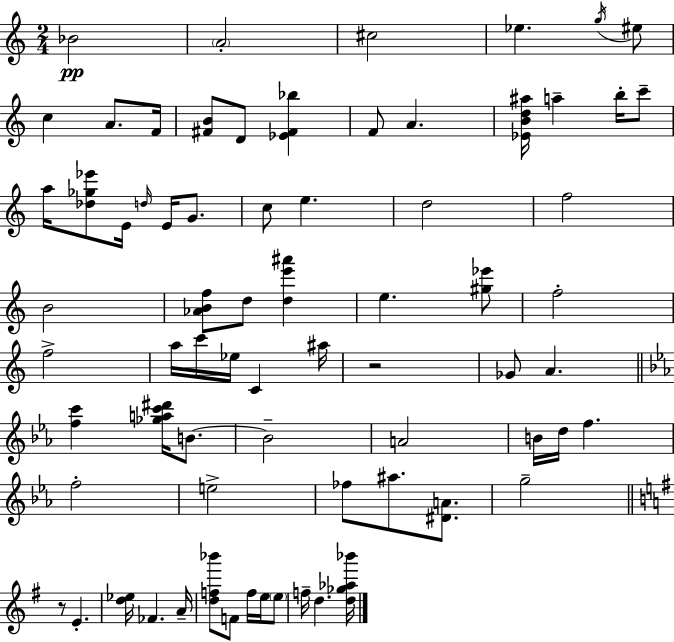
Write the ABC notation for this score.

X:1
T:
M:2/4
L:1/8
K:Am
!pp!_B4 | .A4 | ^c4 | _e3 {/g/2} ^e |
c2 A3/2 F/2 | [^FB] D [_E^F_b]2 | F A3 | [_EBd^a]/2 !tenuto!=a2 .b/2 !tenuto!c' |
a/2 [_d_g_e'] =E/2 {=d/2} =E/2 =G3/2 | c e3 | d4 | f4 |
B4 | [_ABf] d [de'^a']2 | e3 [^g_e'] | .f4 |
!accent!f4 | a/2 c'/2 _e/2 C2 ^a/2 | z4 | _G A3 ||
K:Cm
[fc']2 [_g=ac'^d']/2 =B3/2- | !tenuto!=B4 | =A4 | =B/2 d/2 f3 |
.f4 | !accent!=e4 | _f ^a3/2 [^D=A]3/2 | !tenuto!g4 ||
K:Em
z .E3 | [d_e]/2 _F3 !tenuto!A/2 | [d=f_b'] =F =f/2 e/2 e | !tenuto!=f/2 d3 [d_g_a_b']/2 |]